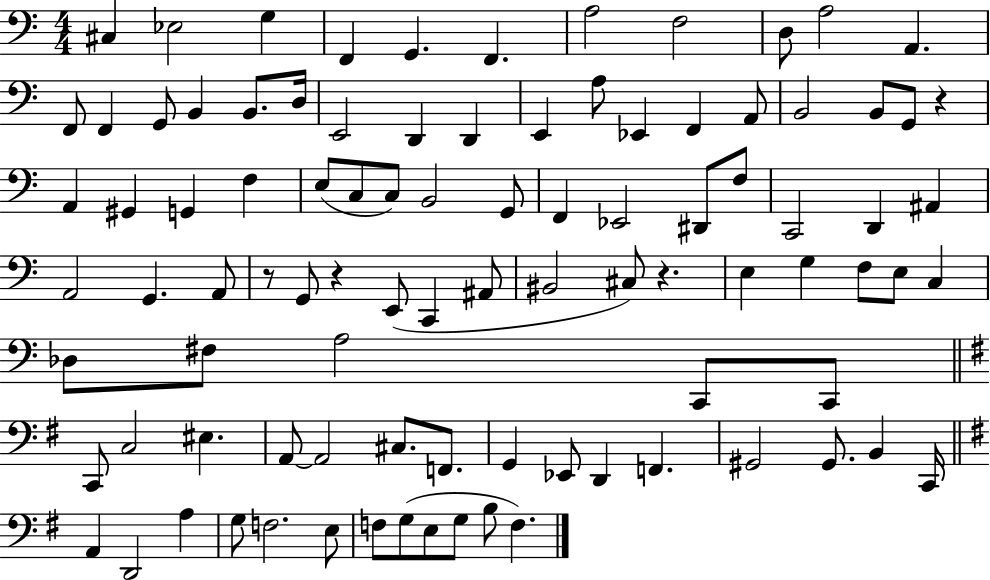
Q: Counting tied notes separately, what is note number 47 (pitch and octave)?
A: A2